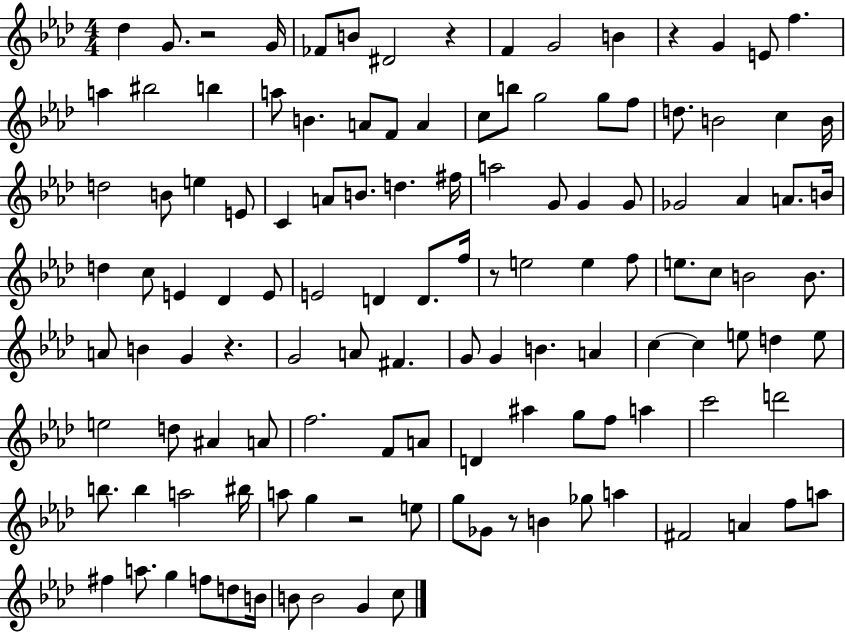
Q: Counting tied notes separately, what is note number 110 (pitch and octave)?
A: G5